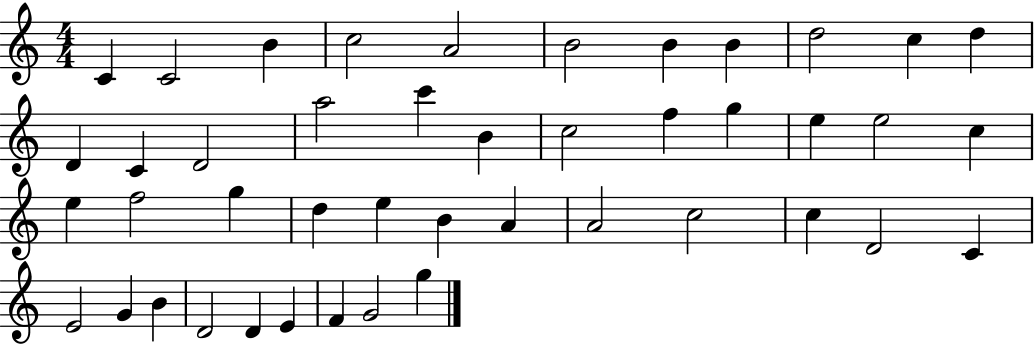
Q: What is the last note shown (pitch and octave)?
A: G5